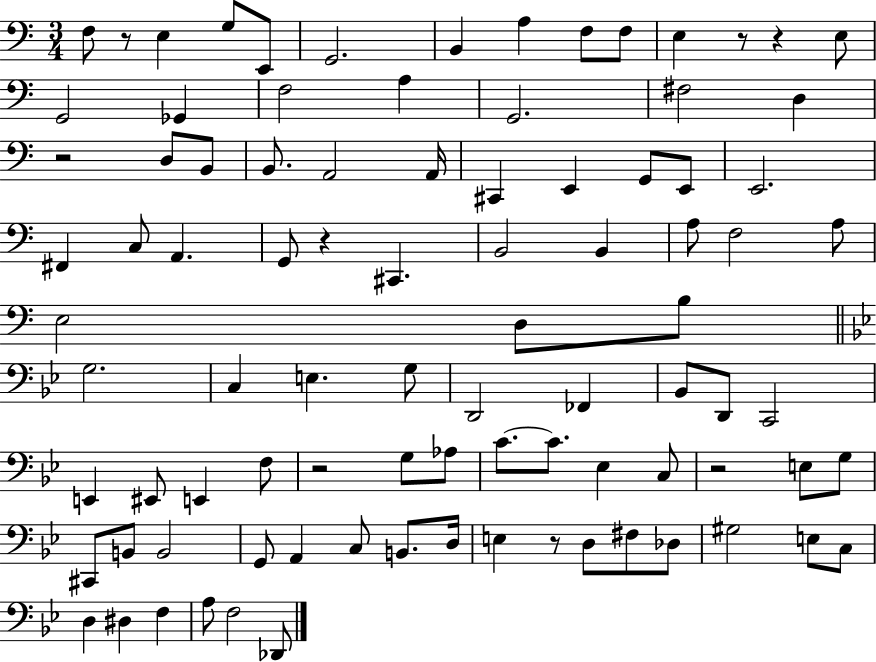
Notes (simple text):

F3/e R/e E3/q G3/e E2/e G2/h. B2/q A3/q F3/e F3/e E3/q R/e R/q E3/e G2/h Gb2/q F3/h A3/q G2/h. F#3/h D3/q R/h D3/e B2/e B2/e. A2/h A2/s C#2/q E2/q G2/e E2/e E2/h. F#2/q C3/e A2/q. G2/e R/q C#2/q. B2/h B2/q A3/e F3/h A3/e E3/h D3/e B3/e G3/h. C3/q E3/q. G3/e D2/h Fb2/q Bb2/e D2/e C2/h E2/q E#2/e E2/q F3/e R/h G3/e Ab3/e C4/e. C4/e. Eb3/q C3/e R/h E3/e G3/e C#2/e B2/e B2/h G2/e A2/q C3/e B2/e. D3/s E3/q R/e D3/e F#3/e Db3/e G#3/h E3/e C3/e D3/q D#3/q F3/q A3/e F3/h Db2/e